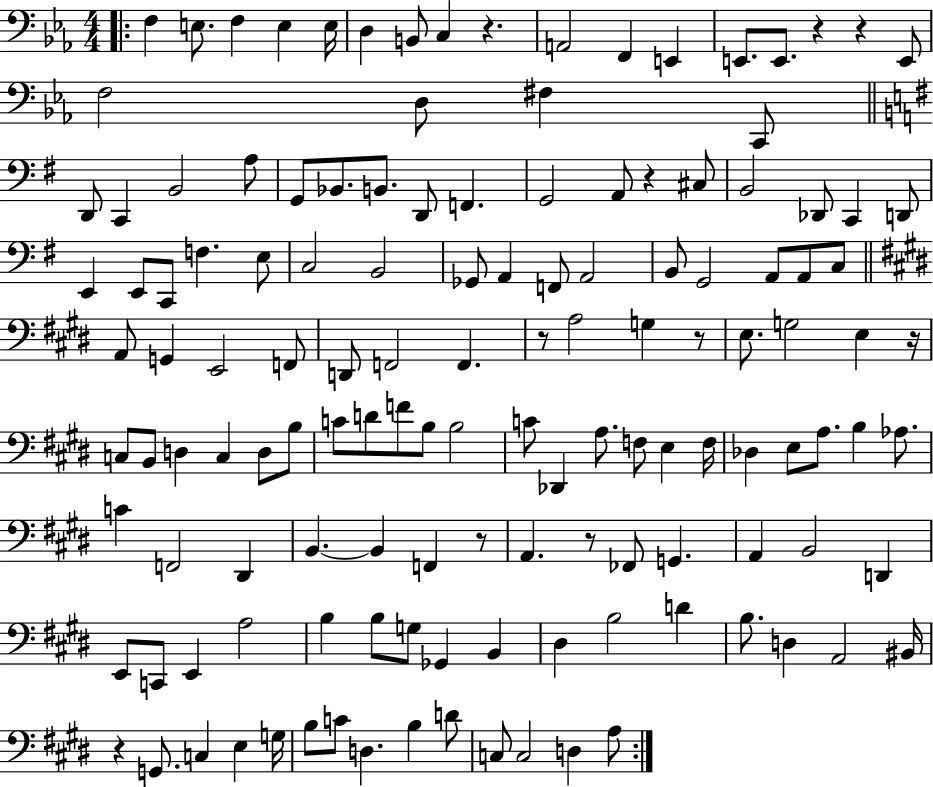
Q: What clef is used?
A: bass